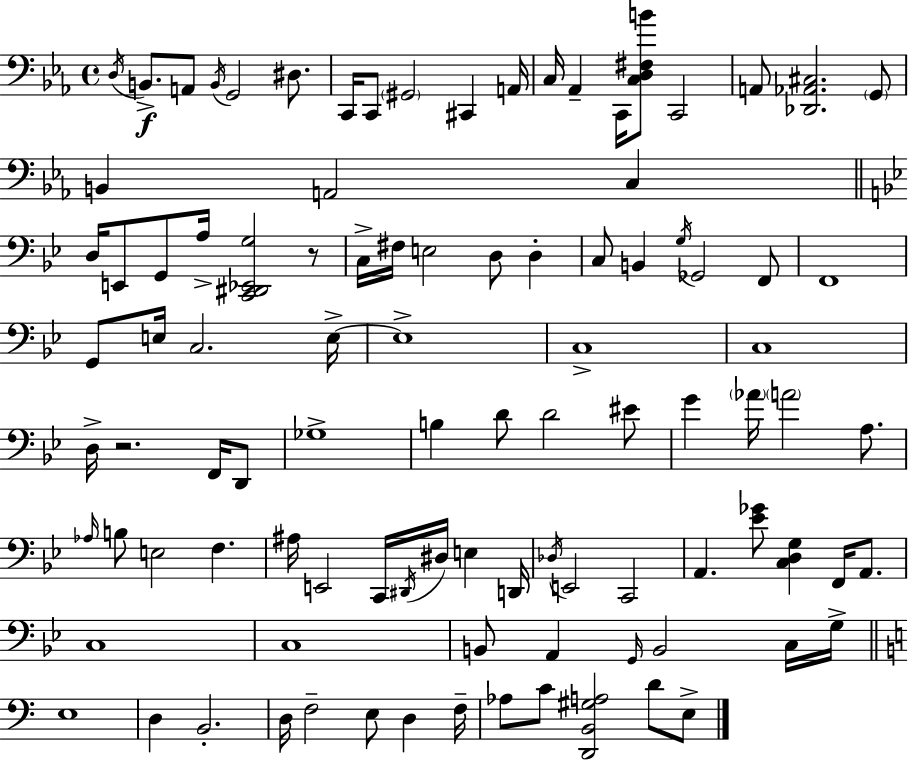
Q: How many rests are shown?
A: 2